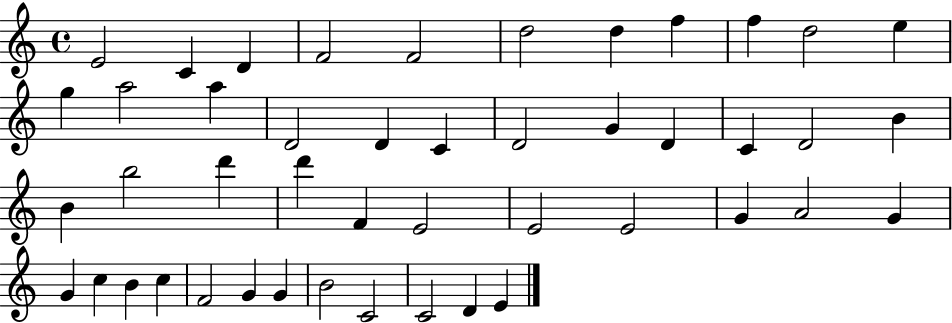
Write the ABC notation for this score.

X:1
T:
M:C
L:1/8
K:C
E4 C2 D2 | F4 F4 | d4 d2 f2 | f2 d4 e2 |
g2 a4 a2 | D4 D2 C2 | D4 G2 D2 | C2 D4 B2 |
B2 b4 d'2 | d'2 F2 E4 | E4 E4 | G2 A4 G2 |
G2 c2 B2 c2 | F4 G2 G2 | B4 C4 | C4 D2 E2 |]